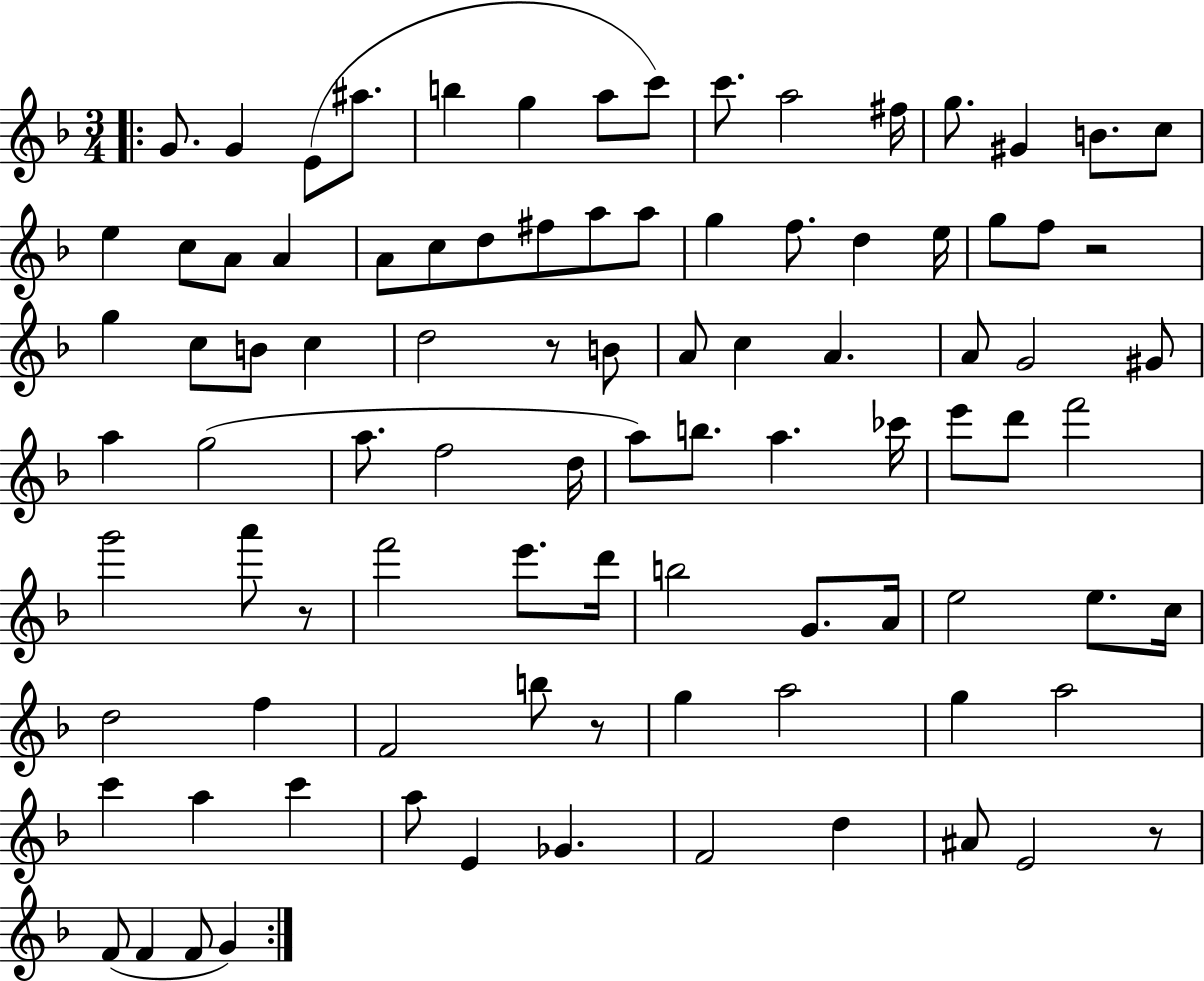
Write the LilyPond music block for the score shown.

{
  \clef treble
  \numericTimeSignature
  \time 3/4
  \key f \major
  \repeat volta 2 { \bar ".|:" g'8. g'4 e'8( ais''8. | b''4 g''4 a''8 c'''8) | c'''8. a''2 fis''16 | g''8. gis'4 b'8. c''8 | \break e''4 c''8 a'8 a'4 | a'8 c''8 d''8 fis''8 a''8 a''8 | g''4 f''8. d''4 e''16 | g''8 f''8 r2 | \break g''4 c''8 b'8 c''4 | d''2 r8 b'8 | a'8 c''4 a'4. | a'8 g'2 gis'8 | \break a''4 g''2( | a''8. f''2 d''16 | a''8) b''8. a''4. ces'''16 | e'''8 d'''8 f'''2 | \break g'''2 a'''8 r8 | f'''2 e'''8. d'''16 | b''2 g'8. a'16 | e''2 e''8. c''16 | \break d''2 f''4 | f'2 b''8 r8 | g''4 a''2 | g''4 a''2 | \break c'''4 a''4 c'''4 | a''8 e'4 ges'4. | f'2 d''4 | ais'8 e'2 r8 | \break f'8( f'4 f'8 g'4) | }
}